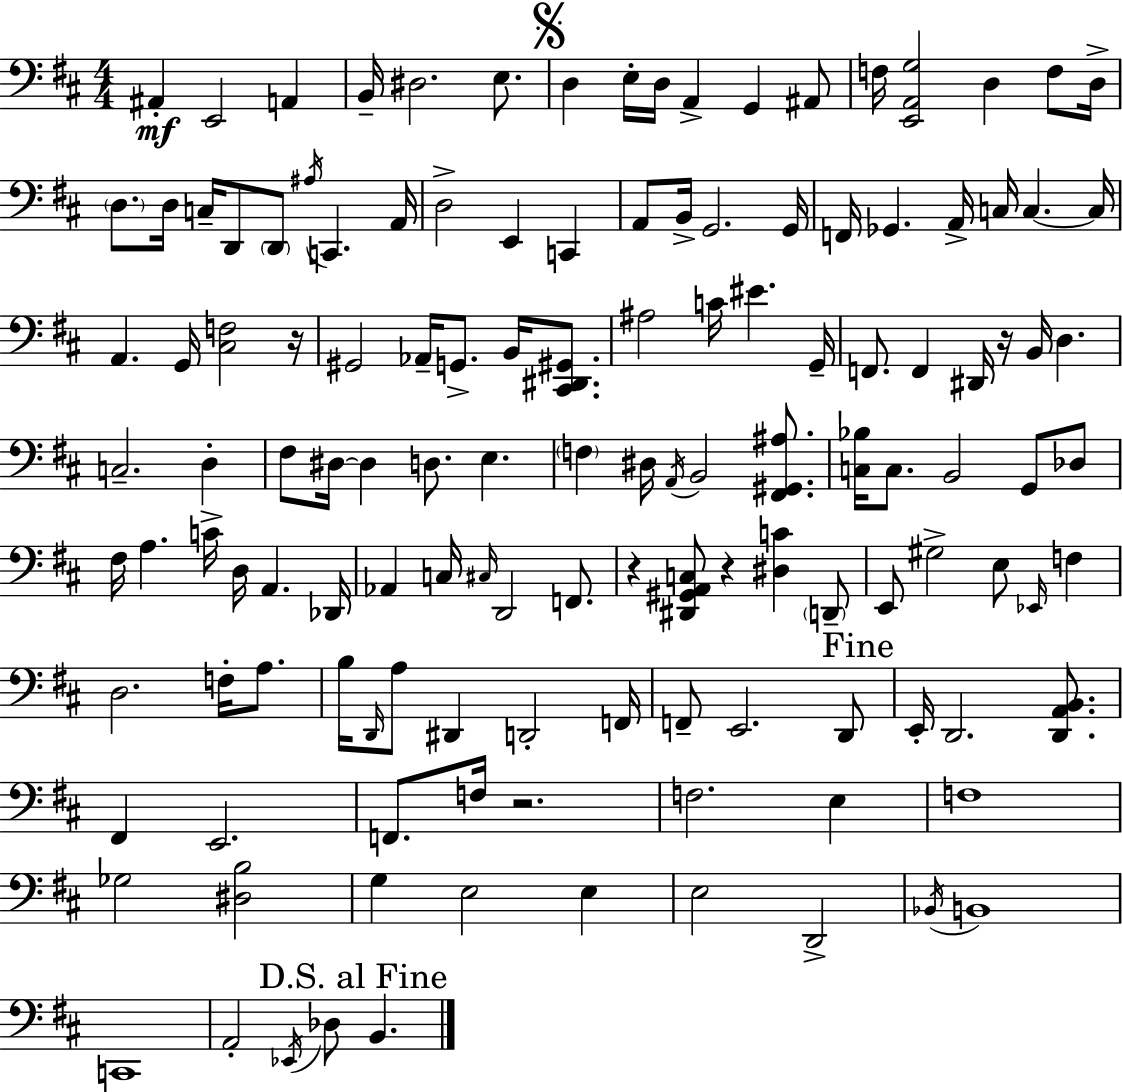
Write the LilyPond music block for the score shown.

{
  \clef bass
  \numericTimeSignature
  \time 4/4
  \key d \major
  ais,4-.\mf e,2 a,4 | b,16-- dis2. e8. | \mark \markup { \musicglyph "scripts.segno" } d4 e16-. d16 a,4-> g,4 ais,8 | f16 <e, a, g>2 d4 f8 d16-> | \break \parenthesize d8. d16 c16-- d,8 \parenthesize d,8 \acciaccatura { ais16 } c,4. a,16 | d2-> e,4 c,4 | a,8 b,16-> g,2. g,16 | f,16 ges,4. a,16-> c16 c4.~ c16 | \break a,4. g,16 <cis f>2 r16 | gis,2 aes,16-- g,8.-> b,16 <cis, dis, gis,>8. | ais2 c'16 eis'4. g,16-- | f,8. f,4 dis,16 r16 b,16 d4. | \break c2.-- d4-. | fis8 dis16~ dis4 d8. e4. | \parenthesize f4 dis16 \acciaccatura { a,16 } b,2 <fis, gis, ais>8. | <c bes>16 c8. b,2 g,8 des8 | \break fis16 a4. c'16-> d16 a,4. des,16 | aes,4 c16 \grace { cis16 } d,2 f,8. | r4 <dis, gis, a, c>8 r4 <dis c'>4 \parenthesize d,8-- | e,8 gis2-> e8 \grace { ees,16 } f4 | \break d2. f16-. a8. | b16 \grace { d,16 } a8 dis,4 d,2-. f,16 | f,8-- e,2. d,8 | \once \override Score.RehearsalMark.break-visibility = #begin-of-line-invisible \once \override Score.RehearsalMark.self-alignment-X = #RIGHT \mark "Fine" e,16-. d,2. <d, a, b,>8. | \break fis,4 e,2. | f,8. f16 r2. | f2. e4 | f1 | \break ges2 <dis b>2 | g4 e2 e4 | e2 d,2-> | \acciaccatura { bes,16 } b,1 | \break c,1 | a,2-. \acciaccatura { ees,16 } des8 b,4. | \once \override Score.RehearsalMark.break-visibility = #begin-of-line-invisible \once \override Score.RehearsalMark.self-alignment-X = #RIGHT \mark "D.S. al Fine" \bar "|."
}